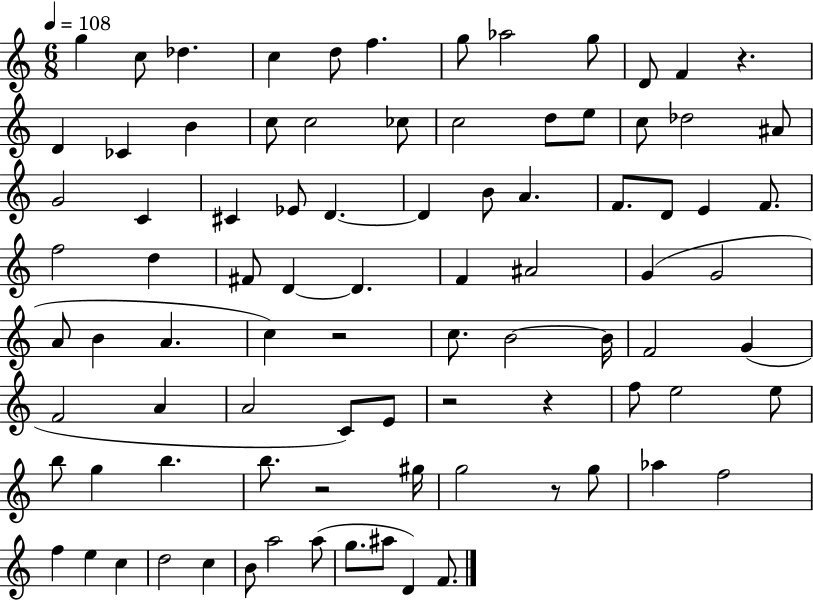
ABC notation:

X:1
T:
M:6/8
L:1/8
Q:1/4=108
K:C
g2 c _d3 | c2 d f3 | g _a4 g | D F2 z3 |
D2 _C2 B2 | c c4 _c | c4 d e | c _d4 ^A |
G4 C2 | ^C2 _E D3- | D2 B A3 | F3/2 D E2 F3/2 |
f4 d2 | ^F D2- D3 | F2 ^A4 | (G2 G4 |
A B2 A3 | c2) z4 | c3/2 B4- B/2 | F4 (G2 |
F4 A2 | A4 C) E | z4 z2 | f e4 e |
b g2 b3 | b3/2 z4 ^g/2 | g4 z g | _a2 f4 |
f2 e2 c2 | d4 c2 | B a4 (a | g3/2 ^a D2) F3/2 |]